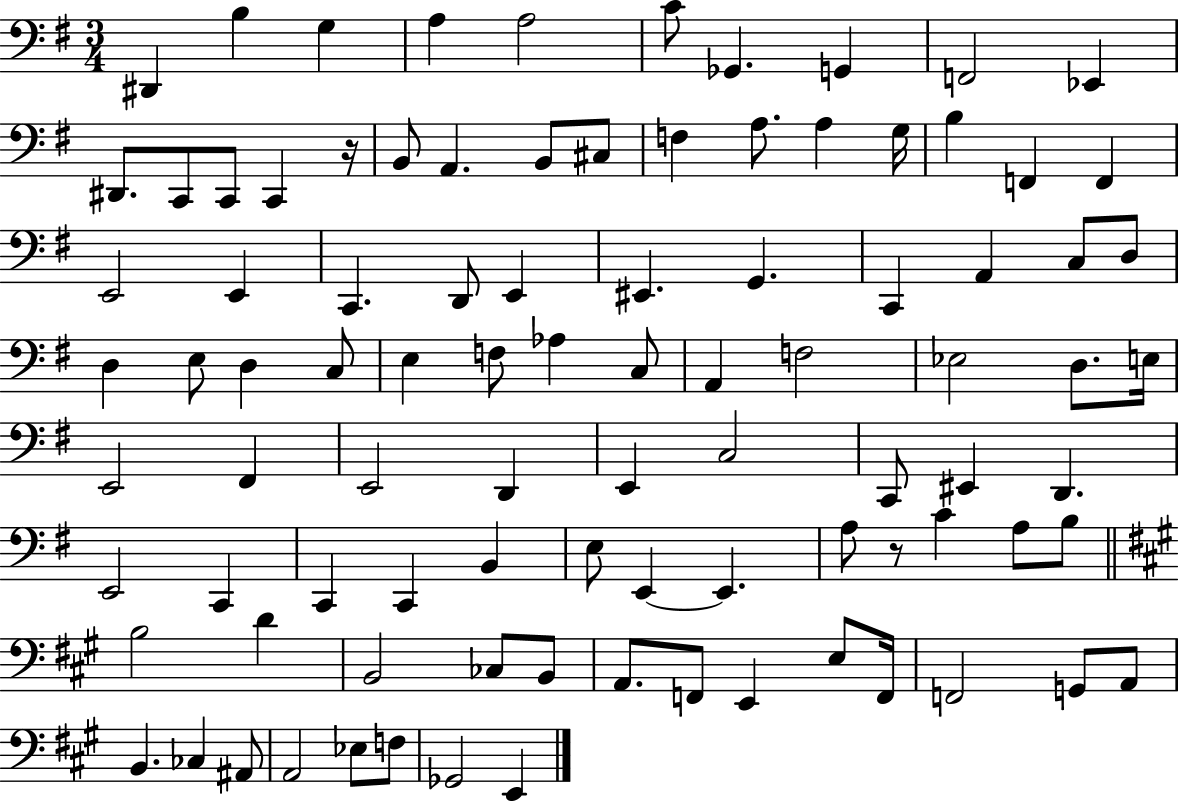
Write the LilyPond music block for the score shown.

{
  \clef bass
  \numericTimeSignature
  \time 3/4
  \key g \major
  dis,4 b4 g4 | a4 a2 | c'8 ges,4. g,4 | f,2 ees,4 | \break dis,8. c,8 c,8 c,4 r16 | b,8 a,4. b,8 cis8 | f4 a8. a4 g16 | b4 f,4 f,4 | \break e,2 e,4 | c,4. d,8 e,4 | eis,4. g,4. | c,4 a,4 c8 d8 | \break d4 e8 d4 c8 | e4 f8 aes4 c8 | a,4 f2 | ees2 d8. e16 | \break e,2 fis,4 | e,2 d,4 | e,4 c2 | c,8 eis,4 d,4. | \break e,2 c,4 | c,4 c,4 b,4 | e8 e,4~ e,4. | a8 r8 c'4 a8 b8 | \break \bar "||" \break \key a \major b2 d'4 | b,2 ces8 b,8 | a,8. f,8 e,4 e8 f,16 | f,2 g,8 a,8 | \break b,4. ces4 ais,8 | a,2 ees8 f8 | ges,2 e,4 | \bar "|."
}